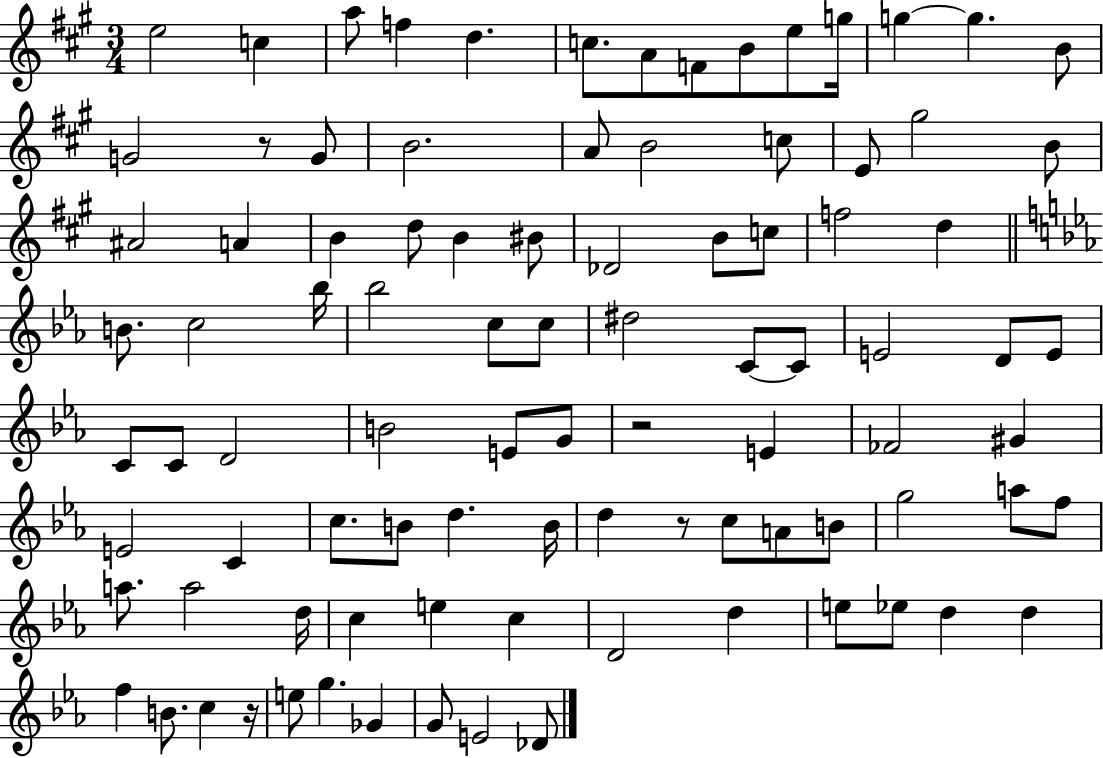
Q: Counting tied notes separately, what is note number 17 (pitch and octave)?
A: B4